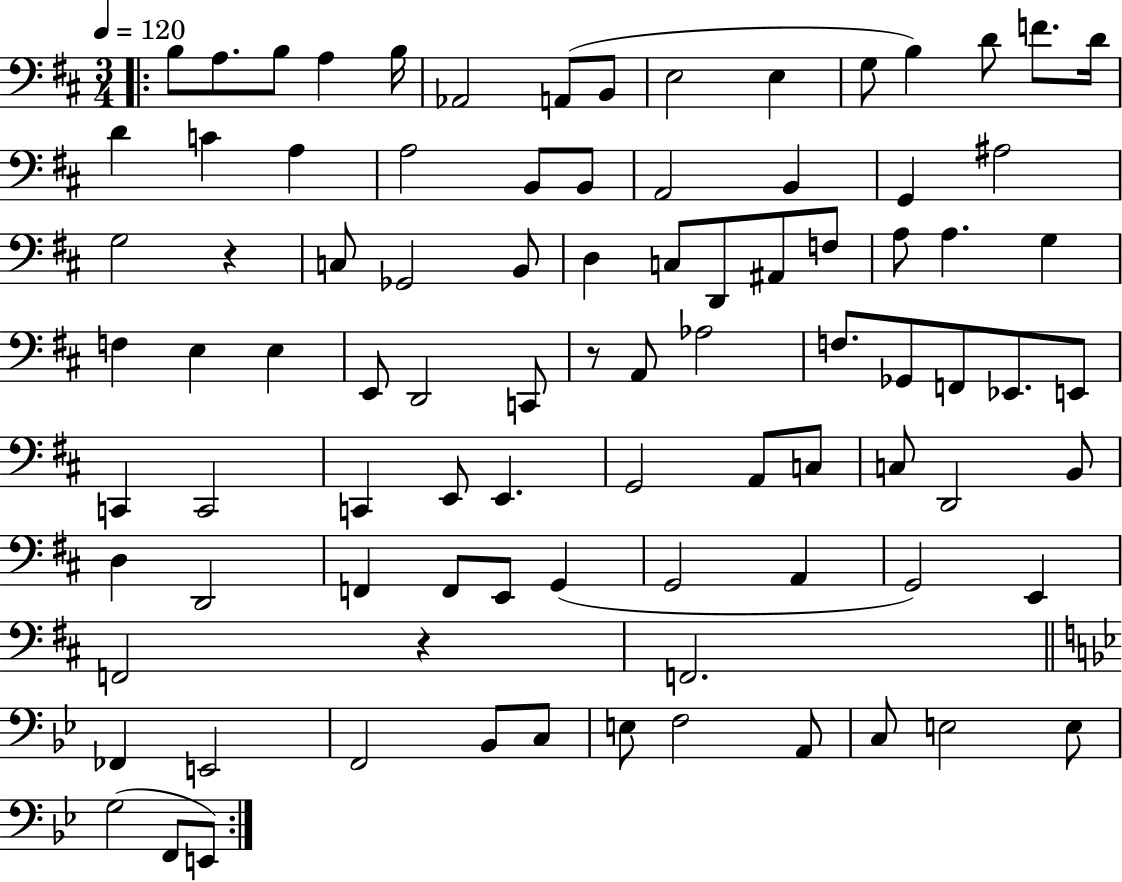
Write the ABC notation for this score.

X:1
T:
M:3/4
L:1/8
Q:1/4=120
K:D clef=bass
|: B, A,3/2 B, A,2 B,/2 | _A,,4 (=A,, B,, | E,4 E,2 | G, B,2) D =F3/2 D/2 |
D2 =C2 A,2 | A,4 B,, B,, | A,,4 B,,2 | G,,2 ^A,4 |
G,4 z2 | =C, _G,,4 B,, | D,2 =C, D,, ^A,, =F, | A, A,3 G,2 |
=F,2 E,2 E,2 | E,, D,,4 =C,, | z A,, _A,4 | =F,3/2 _G,, =F,, _E,,3/2 =E,, |
=C,,2 =C,,4 | =C,,2 E,, E,,3 | G,,4 A,, =C, | =C, D,,4 B,, |
D,2 D,,4 | =F,,2 =F,, E,, (G,,2 | G,,4 A,,2 | G,,4) E,,2 |
=F,,4 z2 | =F,,6 ||
K:Bb clef=bass
_F,,2 =E,,4 | F,,4 B,, C, | =E, F,4 A,, | C, =E,4 =E, |
(G,4 F,, =E,,) :|